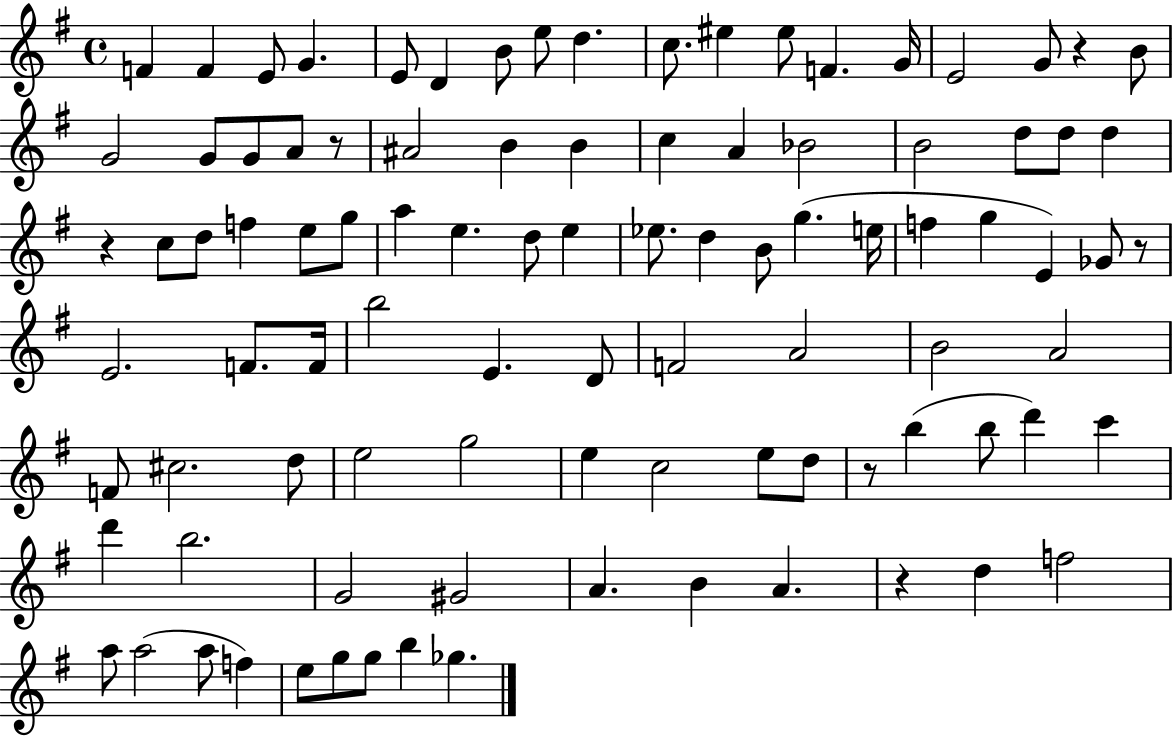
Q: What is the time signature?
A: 4/4